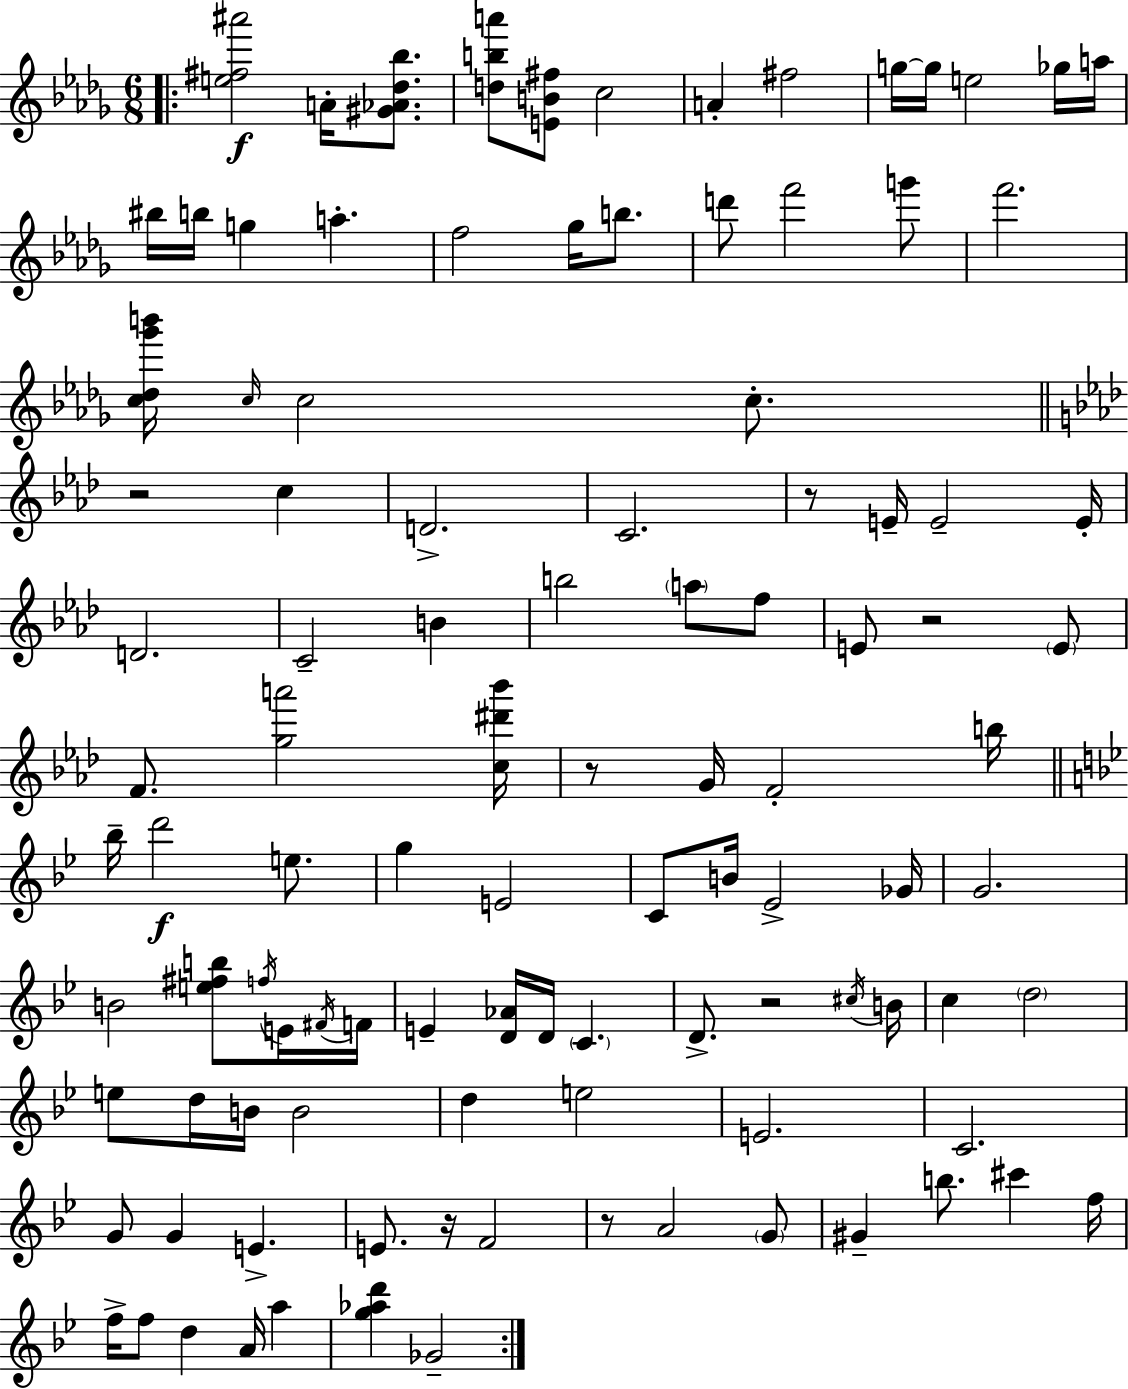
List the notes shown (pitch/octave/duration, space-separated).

[E5,F#5,A#6]/h A4/s [G#4,Ab4,Db5,Bb5]/e. [D5,B5,A6]/e [E4,B4,F#5]/e C5/h A4/q F#5/h G5/s G5/s E5/h Gb5/s A5/s B#5/s B5/s G5/q A5/q. F5/h Gb5/s B5/e. D6/e F6/h G6/e F6/h. [C5,Db5,Gb6,B6]/s {C5/s} C5/h C5/e. R/h C5/q D4/h. C4/h. R/e E4/s E4/h E4/s D4/h. C4/h B4/q B5/h A5/e F5/e E4/e R/h E4/e F4/e. [G5,A6]/h [C5,D#6,Bb6]/s R/e G4/s F4/h B5/s Bb5/s D6/h E5/e. G5/q E4/h C4/e B4/s Eb4/h Gb4/s G4/h. B4/h [E5,F#5,B5]/e {F5/s} E4/s {F#4/s} F4/s E4/q [D4,Ab4]/s D4/s C4/q. D4/e. R/h {C#5/s} B4/s C5/q D5/h E5/e D5/s B4/s B4/h D5/q E5/h E4/h. C4/h. G4/e G4/q E4/q. E4/e. R/s F4/h R/e A4/h G4/e G#4/q B5/e. C#6/q F5/s F5/s F5/e D5/q A4/s A5/q [G5,Ab5,D6]/q Gb4/h